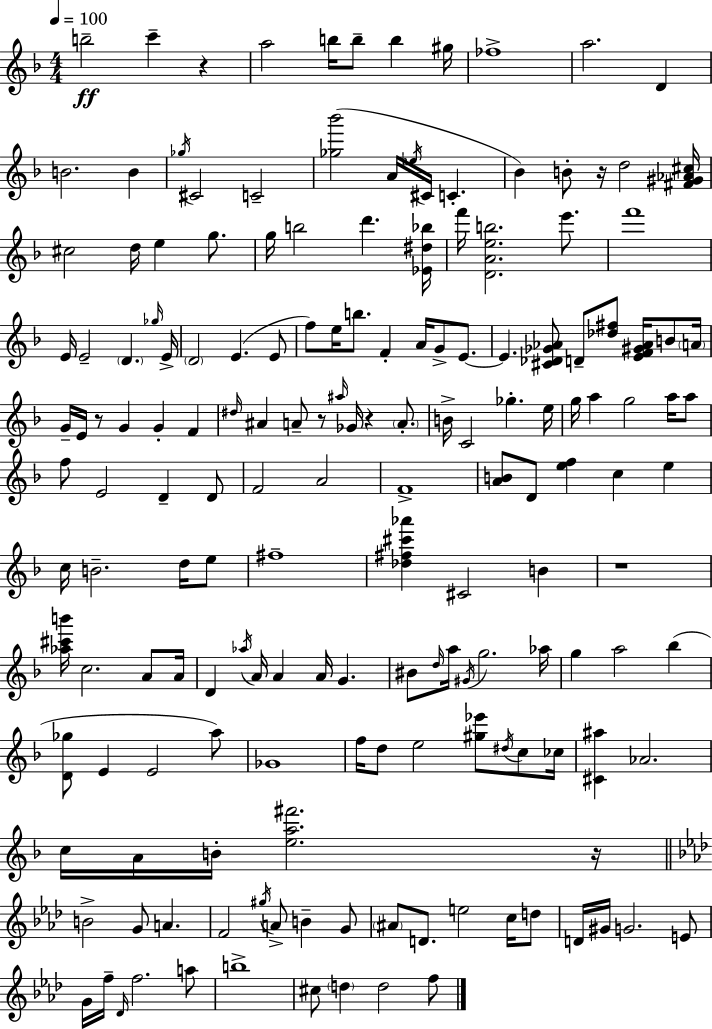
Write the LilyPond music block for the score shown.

{
  \clef treble
  \numericTimeSignature
  \time 4/4
  \key d \minor
  \tempo 4 = 100
  b''2--\ff c'''4-- r4 | a''2 b''16 b''8-- b''4 gis''16 | fes''1-> | a''2. d'4 | \break b'2. b'4 | \acciaccatura { ges''16 } cis'2 c'2-- | <ges'' bes'''>2( a'16 \acciaccatura { ees''16 } cis'16 c'4.-. | bes'4) b'8-. r16 d''2 <fis' gis' aes' cis''>16 | \break cis''2 d''16 e''4 g''8. | g''16 b''2 d'''4. <ees' dis'' bes''>16 | f'''16 <d' a' e'' b''>2. e'''8. | f'''1 | \break e'16 e'2-- \parenthesize d'4. \grace { ges''16 } e'16-> | \parenthesize d'2 e'4.( e'8 | f''8) e''16 b''8. f'4-. a'16 g'8-> e'8.~ | e'4. <cis' des' ges' aes'>8 d'8-- <des'' fis''>8 <e' f' gis' aes'>16 b'8 \parenthesize a'16 | \break g'16-- e'16 r8 g'4 g'4-. f'4 | \grace { dis''16 } ais'4 a'8-- r8 \grace { ais''16 } ges'16 r4 \parenthesize a'8.-. | b'16-> c'2 ges''4.-. e''16 | g''16 a''4 g''2 a''16 a''8 | \break f''8 e'2 d'4-- d'8 | f'2 a'2 | f'1-> | <a' b'>8 d'8 <e'' f''>4 c''4 e''4 | \break c''16 b'2.-- d''16 e''8 | fis''1-- | <des'' fis'' cis''' aes'''>4 cis'2 b'4 | r1 | \break <aes'' cis''' b'''>16 c''2. a'8 a'16 | d'4 \acciaccatura { aes''16 } a'16 a'4 a'16 g'4. | bis'8 \grace { d''16 } a''16 \acciaccatura { gis'16 } g''2. aes''16 | g''4 a''2 bes''4( | \break <d' ges''>8 e'4 e'2 a''8) | ges'1 | f''16 d''8 e''2 <gis'' ees'''>8 \acciaccatura { dis''16 } c''8 ces''16 | <cis' ais''>4 aes'2. | \break c''16 a'16 b'16-. <e'' a'' fis'''>2. r16 | \bar "||" \break \key f \minor b'2-> g'8 a'4. | f'2 \acciaccatura { gis''16 } a'8-> b'4-- g'8 | \parenthesize ais'8 d'8. e''2 c''16 d''8 | d'16 gis'16 g'2. e'8 | \break g'16 f''16-- \grace { des'16 } f''2. a''8 | b''1-> | cis''8 \parenthesize d''4 d''2 f''8 | \bar "|."
}